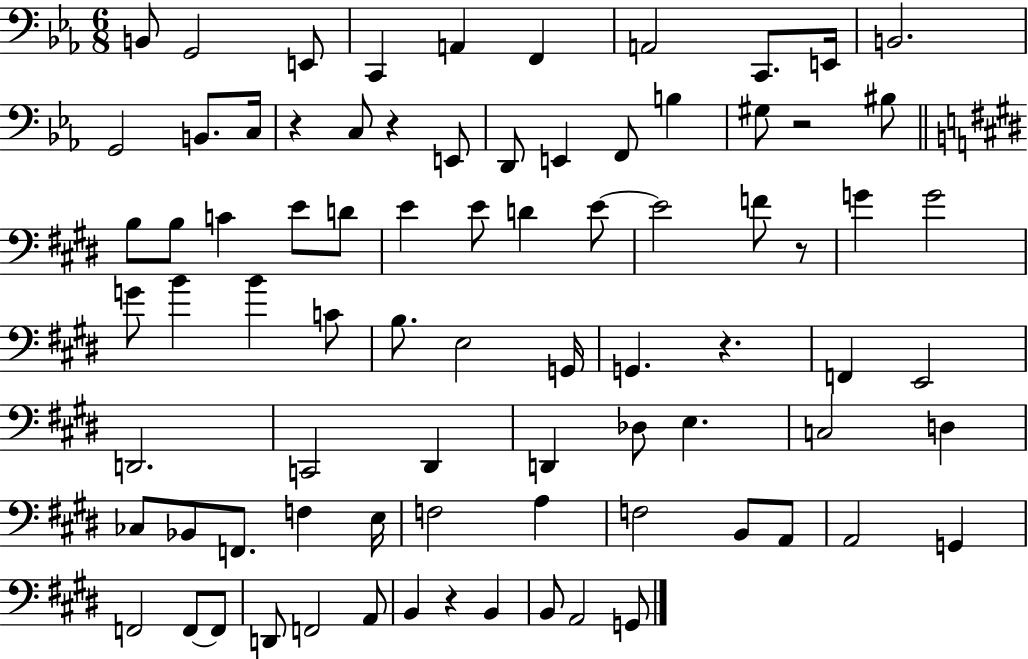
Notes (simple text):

B2/e G2/h E2/e C2/q A2/q F2/q A2/h C2/e. E2/s B2/h. G2/h B2/e. C3/s R/q C3/e R/q E2/e D2/e E2/q F2/e B3/q G#3/e R/h B#3/e B3/e B3/e C4/q E4/e D4/e E4/q E4/e D4/q E4/e E4/h F4/e R/e G4/q G4/h G4/e B4/q B4/q C4/e B3/e. E3/h G2/s G2/q. R/q. F2/q E2/h D2/h. C2/h D#2/q D2/q Db3/e E3/q. C3/h D3/q Cb3/e Bb2/e F2/e. F3/q E3/s F3/h A3/q F3/h B2/e A2/e A2/h G2/q F2/h F2/e F2/e D2/e F2/h A2/e B2/q R/q B2/q B2/e A2/h G2/e